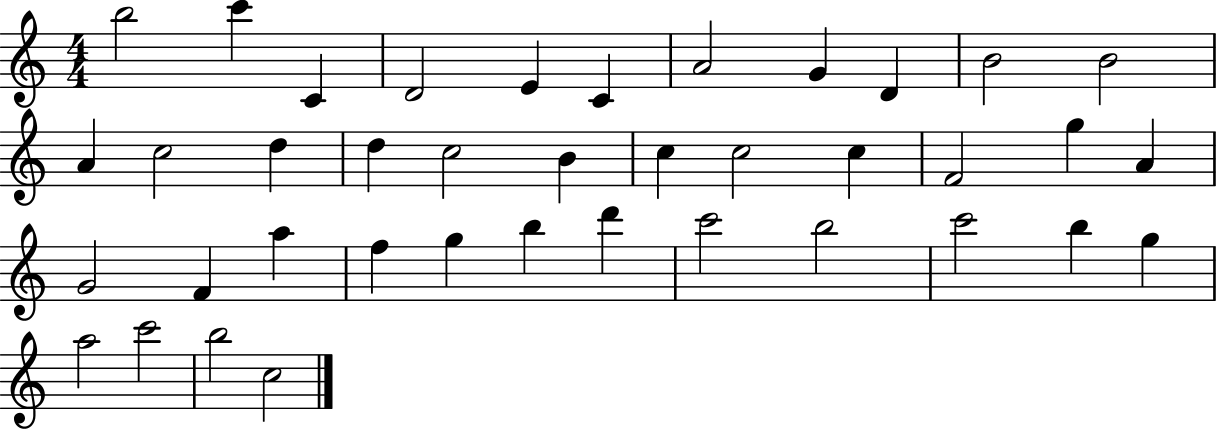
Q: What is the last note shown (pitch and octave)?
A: C5